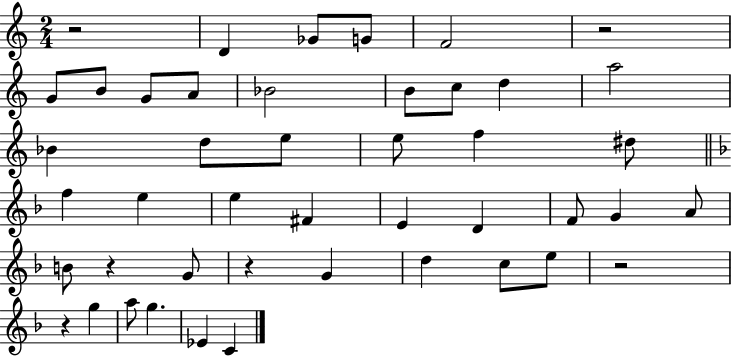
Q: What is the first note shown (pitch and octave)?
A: D4